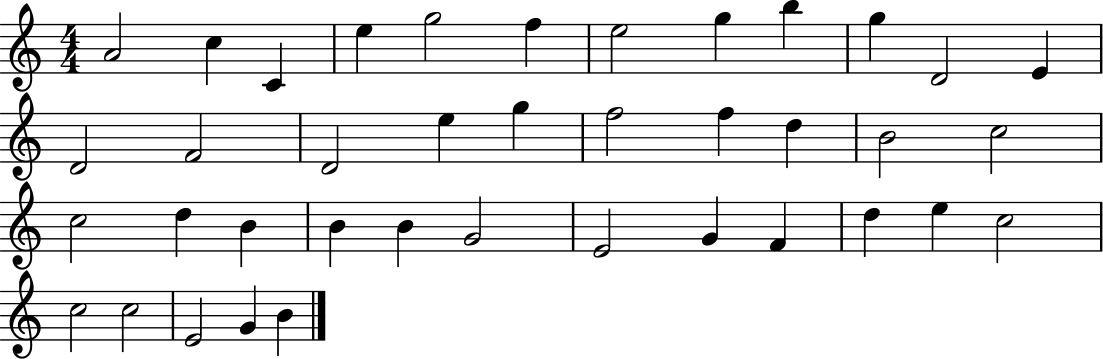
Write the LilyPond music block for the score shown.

{
  \clef treble
  \numericTimeSignature
  \time 4/4
  \key c \major
  a'2 c''4 c'4 | e''4 g''2 f''4 | e''2 g''4 b''4 | g''4 d'2 e'4 | \break d'2 f'2 | d'2 e''4 g''4 | f''2 f''4 d''4 | b'2 c''2 | \break c''2 d''4 b'4 | b'4 b'4 g'2 | e'2 g'4 f'4 | d''4 e''4 c''2 | \break c''2 c''2 | e'2 g'4 b'4 | \bar "|."
}